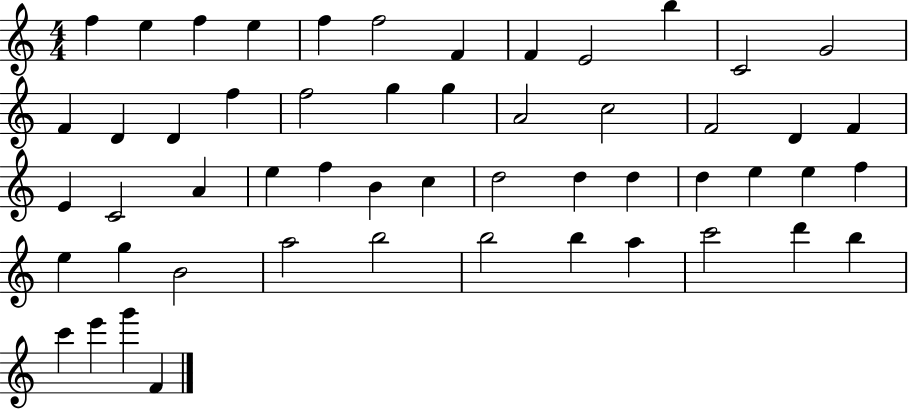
X:1
T:
M:4/4
L:1/8
K:C
f2 e2 f2 e2 | f2 f4 F2 | F2 E4 b2 | C4 G4 |
F2 D2 D2 f2 | f4 g2 g2 | A4 c4 | F4 D2 F2 |
E2 C4 A2 | e2 f2 B2 c2 | d4 d2 d2 | d2 e2 e2 f2 |
e2 g2 B4 | a4 b4 | b4 b2 a2 | c'4 d'2 b2 |
c'2 e'2 g'2 F2 |]